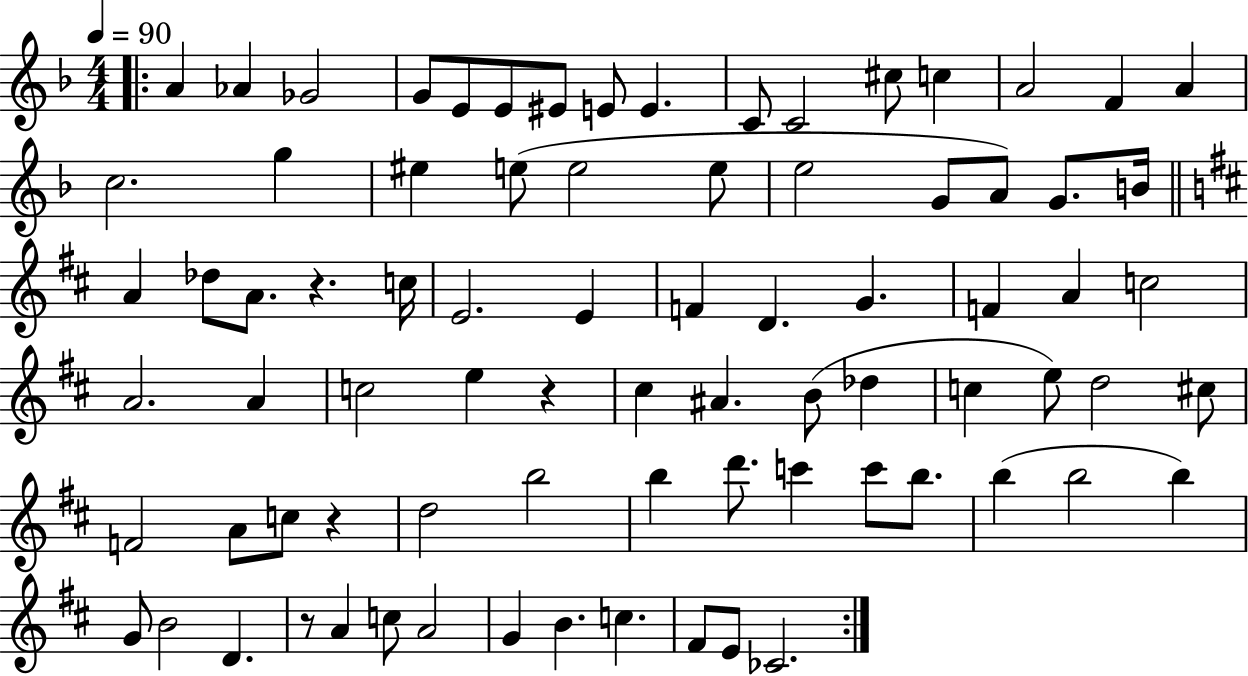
A4/q Ab4/q Gb4/h G4/e E4/e E4/e E#4/e E4/e E4/q. C4/e C4/h C#5/e C5/q A4/h F4/q A4/q C5/h. G5/q E#5/q E5/e E5/h E5/e E5/h G4/e A4/e G4/e. B4/s A4/q Db5/e A4/e. R/q. C5/s E4/h. E4/q F4/q D4/q. G4/q. F4/q A4/q C5/h A4/h. A4/q C5/h E5/q R/q C#5/q A#4/q. B4/e Db5/q C5/q E5/e D5/h C#5/e F4/h A4/e C5/e R/q D5/h B5/h B5/q D6/e. C6/q C6/e B5/e. B5/q B5/h B5/q G4/e B4/h D4/q. R/e A4/q C5/e A4/h G4/q B4/q. C5/q. F#4/e E4/e Cb4/h.